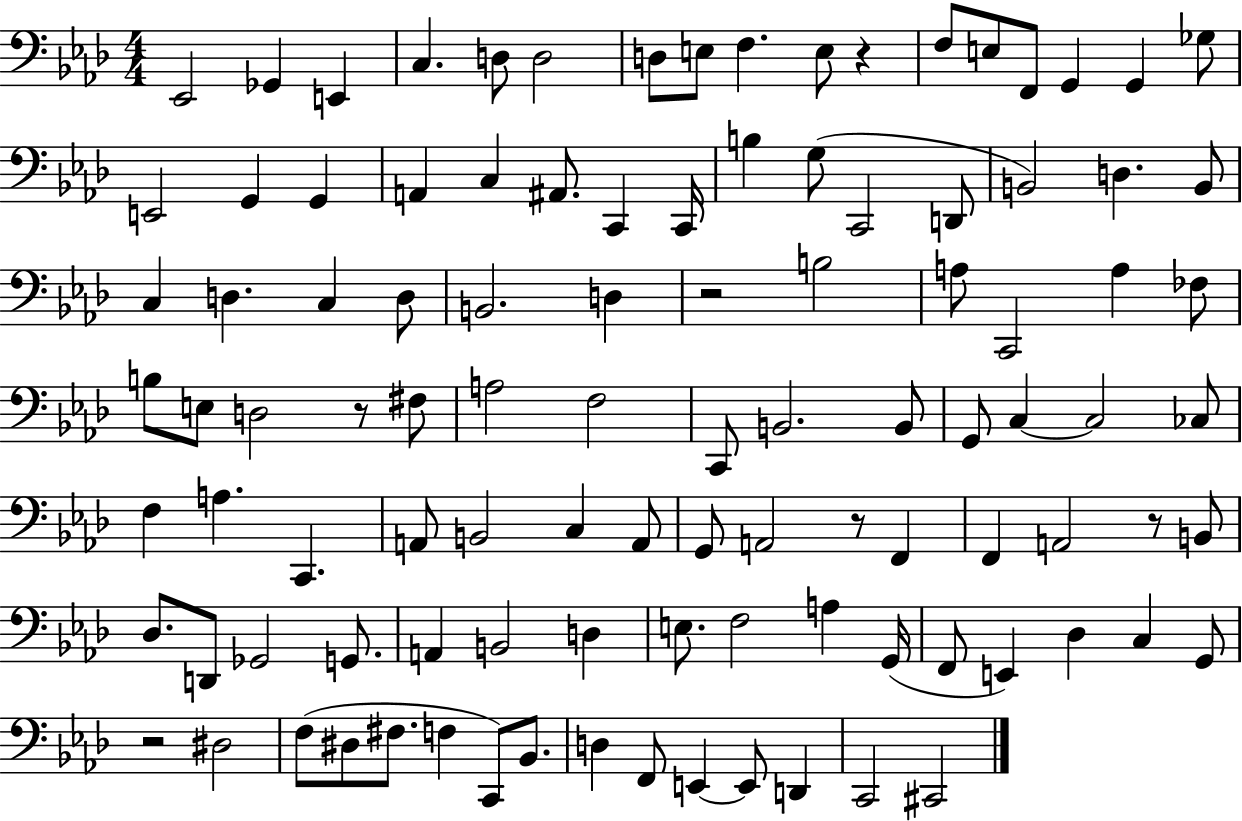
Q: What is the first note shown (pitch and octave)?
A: Eb2